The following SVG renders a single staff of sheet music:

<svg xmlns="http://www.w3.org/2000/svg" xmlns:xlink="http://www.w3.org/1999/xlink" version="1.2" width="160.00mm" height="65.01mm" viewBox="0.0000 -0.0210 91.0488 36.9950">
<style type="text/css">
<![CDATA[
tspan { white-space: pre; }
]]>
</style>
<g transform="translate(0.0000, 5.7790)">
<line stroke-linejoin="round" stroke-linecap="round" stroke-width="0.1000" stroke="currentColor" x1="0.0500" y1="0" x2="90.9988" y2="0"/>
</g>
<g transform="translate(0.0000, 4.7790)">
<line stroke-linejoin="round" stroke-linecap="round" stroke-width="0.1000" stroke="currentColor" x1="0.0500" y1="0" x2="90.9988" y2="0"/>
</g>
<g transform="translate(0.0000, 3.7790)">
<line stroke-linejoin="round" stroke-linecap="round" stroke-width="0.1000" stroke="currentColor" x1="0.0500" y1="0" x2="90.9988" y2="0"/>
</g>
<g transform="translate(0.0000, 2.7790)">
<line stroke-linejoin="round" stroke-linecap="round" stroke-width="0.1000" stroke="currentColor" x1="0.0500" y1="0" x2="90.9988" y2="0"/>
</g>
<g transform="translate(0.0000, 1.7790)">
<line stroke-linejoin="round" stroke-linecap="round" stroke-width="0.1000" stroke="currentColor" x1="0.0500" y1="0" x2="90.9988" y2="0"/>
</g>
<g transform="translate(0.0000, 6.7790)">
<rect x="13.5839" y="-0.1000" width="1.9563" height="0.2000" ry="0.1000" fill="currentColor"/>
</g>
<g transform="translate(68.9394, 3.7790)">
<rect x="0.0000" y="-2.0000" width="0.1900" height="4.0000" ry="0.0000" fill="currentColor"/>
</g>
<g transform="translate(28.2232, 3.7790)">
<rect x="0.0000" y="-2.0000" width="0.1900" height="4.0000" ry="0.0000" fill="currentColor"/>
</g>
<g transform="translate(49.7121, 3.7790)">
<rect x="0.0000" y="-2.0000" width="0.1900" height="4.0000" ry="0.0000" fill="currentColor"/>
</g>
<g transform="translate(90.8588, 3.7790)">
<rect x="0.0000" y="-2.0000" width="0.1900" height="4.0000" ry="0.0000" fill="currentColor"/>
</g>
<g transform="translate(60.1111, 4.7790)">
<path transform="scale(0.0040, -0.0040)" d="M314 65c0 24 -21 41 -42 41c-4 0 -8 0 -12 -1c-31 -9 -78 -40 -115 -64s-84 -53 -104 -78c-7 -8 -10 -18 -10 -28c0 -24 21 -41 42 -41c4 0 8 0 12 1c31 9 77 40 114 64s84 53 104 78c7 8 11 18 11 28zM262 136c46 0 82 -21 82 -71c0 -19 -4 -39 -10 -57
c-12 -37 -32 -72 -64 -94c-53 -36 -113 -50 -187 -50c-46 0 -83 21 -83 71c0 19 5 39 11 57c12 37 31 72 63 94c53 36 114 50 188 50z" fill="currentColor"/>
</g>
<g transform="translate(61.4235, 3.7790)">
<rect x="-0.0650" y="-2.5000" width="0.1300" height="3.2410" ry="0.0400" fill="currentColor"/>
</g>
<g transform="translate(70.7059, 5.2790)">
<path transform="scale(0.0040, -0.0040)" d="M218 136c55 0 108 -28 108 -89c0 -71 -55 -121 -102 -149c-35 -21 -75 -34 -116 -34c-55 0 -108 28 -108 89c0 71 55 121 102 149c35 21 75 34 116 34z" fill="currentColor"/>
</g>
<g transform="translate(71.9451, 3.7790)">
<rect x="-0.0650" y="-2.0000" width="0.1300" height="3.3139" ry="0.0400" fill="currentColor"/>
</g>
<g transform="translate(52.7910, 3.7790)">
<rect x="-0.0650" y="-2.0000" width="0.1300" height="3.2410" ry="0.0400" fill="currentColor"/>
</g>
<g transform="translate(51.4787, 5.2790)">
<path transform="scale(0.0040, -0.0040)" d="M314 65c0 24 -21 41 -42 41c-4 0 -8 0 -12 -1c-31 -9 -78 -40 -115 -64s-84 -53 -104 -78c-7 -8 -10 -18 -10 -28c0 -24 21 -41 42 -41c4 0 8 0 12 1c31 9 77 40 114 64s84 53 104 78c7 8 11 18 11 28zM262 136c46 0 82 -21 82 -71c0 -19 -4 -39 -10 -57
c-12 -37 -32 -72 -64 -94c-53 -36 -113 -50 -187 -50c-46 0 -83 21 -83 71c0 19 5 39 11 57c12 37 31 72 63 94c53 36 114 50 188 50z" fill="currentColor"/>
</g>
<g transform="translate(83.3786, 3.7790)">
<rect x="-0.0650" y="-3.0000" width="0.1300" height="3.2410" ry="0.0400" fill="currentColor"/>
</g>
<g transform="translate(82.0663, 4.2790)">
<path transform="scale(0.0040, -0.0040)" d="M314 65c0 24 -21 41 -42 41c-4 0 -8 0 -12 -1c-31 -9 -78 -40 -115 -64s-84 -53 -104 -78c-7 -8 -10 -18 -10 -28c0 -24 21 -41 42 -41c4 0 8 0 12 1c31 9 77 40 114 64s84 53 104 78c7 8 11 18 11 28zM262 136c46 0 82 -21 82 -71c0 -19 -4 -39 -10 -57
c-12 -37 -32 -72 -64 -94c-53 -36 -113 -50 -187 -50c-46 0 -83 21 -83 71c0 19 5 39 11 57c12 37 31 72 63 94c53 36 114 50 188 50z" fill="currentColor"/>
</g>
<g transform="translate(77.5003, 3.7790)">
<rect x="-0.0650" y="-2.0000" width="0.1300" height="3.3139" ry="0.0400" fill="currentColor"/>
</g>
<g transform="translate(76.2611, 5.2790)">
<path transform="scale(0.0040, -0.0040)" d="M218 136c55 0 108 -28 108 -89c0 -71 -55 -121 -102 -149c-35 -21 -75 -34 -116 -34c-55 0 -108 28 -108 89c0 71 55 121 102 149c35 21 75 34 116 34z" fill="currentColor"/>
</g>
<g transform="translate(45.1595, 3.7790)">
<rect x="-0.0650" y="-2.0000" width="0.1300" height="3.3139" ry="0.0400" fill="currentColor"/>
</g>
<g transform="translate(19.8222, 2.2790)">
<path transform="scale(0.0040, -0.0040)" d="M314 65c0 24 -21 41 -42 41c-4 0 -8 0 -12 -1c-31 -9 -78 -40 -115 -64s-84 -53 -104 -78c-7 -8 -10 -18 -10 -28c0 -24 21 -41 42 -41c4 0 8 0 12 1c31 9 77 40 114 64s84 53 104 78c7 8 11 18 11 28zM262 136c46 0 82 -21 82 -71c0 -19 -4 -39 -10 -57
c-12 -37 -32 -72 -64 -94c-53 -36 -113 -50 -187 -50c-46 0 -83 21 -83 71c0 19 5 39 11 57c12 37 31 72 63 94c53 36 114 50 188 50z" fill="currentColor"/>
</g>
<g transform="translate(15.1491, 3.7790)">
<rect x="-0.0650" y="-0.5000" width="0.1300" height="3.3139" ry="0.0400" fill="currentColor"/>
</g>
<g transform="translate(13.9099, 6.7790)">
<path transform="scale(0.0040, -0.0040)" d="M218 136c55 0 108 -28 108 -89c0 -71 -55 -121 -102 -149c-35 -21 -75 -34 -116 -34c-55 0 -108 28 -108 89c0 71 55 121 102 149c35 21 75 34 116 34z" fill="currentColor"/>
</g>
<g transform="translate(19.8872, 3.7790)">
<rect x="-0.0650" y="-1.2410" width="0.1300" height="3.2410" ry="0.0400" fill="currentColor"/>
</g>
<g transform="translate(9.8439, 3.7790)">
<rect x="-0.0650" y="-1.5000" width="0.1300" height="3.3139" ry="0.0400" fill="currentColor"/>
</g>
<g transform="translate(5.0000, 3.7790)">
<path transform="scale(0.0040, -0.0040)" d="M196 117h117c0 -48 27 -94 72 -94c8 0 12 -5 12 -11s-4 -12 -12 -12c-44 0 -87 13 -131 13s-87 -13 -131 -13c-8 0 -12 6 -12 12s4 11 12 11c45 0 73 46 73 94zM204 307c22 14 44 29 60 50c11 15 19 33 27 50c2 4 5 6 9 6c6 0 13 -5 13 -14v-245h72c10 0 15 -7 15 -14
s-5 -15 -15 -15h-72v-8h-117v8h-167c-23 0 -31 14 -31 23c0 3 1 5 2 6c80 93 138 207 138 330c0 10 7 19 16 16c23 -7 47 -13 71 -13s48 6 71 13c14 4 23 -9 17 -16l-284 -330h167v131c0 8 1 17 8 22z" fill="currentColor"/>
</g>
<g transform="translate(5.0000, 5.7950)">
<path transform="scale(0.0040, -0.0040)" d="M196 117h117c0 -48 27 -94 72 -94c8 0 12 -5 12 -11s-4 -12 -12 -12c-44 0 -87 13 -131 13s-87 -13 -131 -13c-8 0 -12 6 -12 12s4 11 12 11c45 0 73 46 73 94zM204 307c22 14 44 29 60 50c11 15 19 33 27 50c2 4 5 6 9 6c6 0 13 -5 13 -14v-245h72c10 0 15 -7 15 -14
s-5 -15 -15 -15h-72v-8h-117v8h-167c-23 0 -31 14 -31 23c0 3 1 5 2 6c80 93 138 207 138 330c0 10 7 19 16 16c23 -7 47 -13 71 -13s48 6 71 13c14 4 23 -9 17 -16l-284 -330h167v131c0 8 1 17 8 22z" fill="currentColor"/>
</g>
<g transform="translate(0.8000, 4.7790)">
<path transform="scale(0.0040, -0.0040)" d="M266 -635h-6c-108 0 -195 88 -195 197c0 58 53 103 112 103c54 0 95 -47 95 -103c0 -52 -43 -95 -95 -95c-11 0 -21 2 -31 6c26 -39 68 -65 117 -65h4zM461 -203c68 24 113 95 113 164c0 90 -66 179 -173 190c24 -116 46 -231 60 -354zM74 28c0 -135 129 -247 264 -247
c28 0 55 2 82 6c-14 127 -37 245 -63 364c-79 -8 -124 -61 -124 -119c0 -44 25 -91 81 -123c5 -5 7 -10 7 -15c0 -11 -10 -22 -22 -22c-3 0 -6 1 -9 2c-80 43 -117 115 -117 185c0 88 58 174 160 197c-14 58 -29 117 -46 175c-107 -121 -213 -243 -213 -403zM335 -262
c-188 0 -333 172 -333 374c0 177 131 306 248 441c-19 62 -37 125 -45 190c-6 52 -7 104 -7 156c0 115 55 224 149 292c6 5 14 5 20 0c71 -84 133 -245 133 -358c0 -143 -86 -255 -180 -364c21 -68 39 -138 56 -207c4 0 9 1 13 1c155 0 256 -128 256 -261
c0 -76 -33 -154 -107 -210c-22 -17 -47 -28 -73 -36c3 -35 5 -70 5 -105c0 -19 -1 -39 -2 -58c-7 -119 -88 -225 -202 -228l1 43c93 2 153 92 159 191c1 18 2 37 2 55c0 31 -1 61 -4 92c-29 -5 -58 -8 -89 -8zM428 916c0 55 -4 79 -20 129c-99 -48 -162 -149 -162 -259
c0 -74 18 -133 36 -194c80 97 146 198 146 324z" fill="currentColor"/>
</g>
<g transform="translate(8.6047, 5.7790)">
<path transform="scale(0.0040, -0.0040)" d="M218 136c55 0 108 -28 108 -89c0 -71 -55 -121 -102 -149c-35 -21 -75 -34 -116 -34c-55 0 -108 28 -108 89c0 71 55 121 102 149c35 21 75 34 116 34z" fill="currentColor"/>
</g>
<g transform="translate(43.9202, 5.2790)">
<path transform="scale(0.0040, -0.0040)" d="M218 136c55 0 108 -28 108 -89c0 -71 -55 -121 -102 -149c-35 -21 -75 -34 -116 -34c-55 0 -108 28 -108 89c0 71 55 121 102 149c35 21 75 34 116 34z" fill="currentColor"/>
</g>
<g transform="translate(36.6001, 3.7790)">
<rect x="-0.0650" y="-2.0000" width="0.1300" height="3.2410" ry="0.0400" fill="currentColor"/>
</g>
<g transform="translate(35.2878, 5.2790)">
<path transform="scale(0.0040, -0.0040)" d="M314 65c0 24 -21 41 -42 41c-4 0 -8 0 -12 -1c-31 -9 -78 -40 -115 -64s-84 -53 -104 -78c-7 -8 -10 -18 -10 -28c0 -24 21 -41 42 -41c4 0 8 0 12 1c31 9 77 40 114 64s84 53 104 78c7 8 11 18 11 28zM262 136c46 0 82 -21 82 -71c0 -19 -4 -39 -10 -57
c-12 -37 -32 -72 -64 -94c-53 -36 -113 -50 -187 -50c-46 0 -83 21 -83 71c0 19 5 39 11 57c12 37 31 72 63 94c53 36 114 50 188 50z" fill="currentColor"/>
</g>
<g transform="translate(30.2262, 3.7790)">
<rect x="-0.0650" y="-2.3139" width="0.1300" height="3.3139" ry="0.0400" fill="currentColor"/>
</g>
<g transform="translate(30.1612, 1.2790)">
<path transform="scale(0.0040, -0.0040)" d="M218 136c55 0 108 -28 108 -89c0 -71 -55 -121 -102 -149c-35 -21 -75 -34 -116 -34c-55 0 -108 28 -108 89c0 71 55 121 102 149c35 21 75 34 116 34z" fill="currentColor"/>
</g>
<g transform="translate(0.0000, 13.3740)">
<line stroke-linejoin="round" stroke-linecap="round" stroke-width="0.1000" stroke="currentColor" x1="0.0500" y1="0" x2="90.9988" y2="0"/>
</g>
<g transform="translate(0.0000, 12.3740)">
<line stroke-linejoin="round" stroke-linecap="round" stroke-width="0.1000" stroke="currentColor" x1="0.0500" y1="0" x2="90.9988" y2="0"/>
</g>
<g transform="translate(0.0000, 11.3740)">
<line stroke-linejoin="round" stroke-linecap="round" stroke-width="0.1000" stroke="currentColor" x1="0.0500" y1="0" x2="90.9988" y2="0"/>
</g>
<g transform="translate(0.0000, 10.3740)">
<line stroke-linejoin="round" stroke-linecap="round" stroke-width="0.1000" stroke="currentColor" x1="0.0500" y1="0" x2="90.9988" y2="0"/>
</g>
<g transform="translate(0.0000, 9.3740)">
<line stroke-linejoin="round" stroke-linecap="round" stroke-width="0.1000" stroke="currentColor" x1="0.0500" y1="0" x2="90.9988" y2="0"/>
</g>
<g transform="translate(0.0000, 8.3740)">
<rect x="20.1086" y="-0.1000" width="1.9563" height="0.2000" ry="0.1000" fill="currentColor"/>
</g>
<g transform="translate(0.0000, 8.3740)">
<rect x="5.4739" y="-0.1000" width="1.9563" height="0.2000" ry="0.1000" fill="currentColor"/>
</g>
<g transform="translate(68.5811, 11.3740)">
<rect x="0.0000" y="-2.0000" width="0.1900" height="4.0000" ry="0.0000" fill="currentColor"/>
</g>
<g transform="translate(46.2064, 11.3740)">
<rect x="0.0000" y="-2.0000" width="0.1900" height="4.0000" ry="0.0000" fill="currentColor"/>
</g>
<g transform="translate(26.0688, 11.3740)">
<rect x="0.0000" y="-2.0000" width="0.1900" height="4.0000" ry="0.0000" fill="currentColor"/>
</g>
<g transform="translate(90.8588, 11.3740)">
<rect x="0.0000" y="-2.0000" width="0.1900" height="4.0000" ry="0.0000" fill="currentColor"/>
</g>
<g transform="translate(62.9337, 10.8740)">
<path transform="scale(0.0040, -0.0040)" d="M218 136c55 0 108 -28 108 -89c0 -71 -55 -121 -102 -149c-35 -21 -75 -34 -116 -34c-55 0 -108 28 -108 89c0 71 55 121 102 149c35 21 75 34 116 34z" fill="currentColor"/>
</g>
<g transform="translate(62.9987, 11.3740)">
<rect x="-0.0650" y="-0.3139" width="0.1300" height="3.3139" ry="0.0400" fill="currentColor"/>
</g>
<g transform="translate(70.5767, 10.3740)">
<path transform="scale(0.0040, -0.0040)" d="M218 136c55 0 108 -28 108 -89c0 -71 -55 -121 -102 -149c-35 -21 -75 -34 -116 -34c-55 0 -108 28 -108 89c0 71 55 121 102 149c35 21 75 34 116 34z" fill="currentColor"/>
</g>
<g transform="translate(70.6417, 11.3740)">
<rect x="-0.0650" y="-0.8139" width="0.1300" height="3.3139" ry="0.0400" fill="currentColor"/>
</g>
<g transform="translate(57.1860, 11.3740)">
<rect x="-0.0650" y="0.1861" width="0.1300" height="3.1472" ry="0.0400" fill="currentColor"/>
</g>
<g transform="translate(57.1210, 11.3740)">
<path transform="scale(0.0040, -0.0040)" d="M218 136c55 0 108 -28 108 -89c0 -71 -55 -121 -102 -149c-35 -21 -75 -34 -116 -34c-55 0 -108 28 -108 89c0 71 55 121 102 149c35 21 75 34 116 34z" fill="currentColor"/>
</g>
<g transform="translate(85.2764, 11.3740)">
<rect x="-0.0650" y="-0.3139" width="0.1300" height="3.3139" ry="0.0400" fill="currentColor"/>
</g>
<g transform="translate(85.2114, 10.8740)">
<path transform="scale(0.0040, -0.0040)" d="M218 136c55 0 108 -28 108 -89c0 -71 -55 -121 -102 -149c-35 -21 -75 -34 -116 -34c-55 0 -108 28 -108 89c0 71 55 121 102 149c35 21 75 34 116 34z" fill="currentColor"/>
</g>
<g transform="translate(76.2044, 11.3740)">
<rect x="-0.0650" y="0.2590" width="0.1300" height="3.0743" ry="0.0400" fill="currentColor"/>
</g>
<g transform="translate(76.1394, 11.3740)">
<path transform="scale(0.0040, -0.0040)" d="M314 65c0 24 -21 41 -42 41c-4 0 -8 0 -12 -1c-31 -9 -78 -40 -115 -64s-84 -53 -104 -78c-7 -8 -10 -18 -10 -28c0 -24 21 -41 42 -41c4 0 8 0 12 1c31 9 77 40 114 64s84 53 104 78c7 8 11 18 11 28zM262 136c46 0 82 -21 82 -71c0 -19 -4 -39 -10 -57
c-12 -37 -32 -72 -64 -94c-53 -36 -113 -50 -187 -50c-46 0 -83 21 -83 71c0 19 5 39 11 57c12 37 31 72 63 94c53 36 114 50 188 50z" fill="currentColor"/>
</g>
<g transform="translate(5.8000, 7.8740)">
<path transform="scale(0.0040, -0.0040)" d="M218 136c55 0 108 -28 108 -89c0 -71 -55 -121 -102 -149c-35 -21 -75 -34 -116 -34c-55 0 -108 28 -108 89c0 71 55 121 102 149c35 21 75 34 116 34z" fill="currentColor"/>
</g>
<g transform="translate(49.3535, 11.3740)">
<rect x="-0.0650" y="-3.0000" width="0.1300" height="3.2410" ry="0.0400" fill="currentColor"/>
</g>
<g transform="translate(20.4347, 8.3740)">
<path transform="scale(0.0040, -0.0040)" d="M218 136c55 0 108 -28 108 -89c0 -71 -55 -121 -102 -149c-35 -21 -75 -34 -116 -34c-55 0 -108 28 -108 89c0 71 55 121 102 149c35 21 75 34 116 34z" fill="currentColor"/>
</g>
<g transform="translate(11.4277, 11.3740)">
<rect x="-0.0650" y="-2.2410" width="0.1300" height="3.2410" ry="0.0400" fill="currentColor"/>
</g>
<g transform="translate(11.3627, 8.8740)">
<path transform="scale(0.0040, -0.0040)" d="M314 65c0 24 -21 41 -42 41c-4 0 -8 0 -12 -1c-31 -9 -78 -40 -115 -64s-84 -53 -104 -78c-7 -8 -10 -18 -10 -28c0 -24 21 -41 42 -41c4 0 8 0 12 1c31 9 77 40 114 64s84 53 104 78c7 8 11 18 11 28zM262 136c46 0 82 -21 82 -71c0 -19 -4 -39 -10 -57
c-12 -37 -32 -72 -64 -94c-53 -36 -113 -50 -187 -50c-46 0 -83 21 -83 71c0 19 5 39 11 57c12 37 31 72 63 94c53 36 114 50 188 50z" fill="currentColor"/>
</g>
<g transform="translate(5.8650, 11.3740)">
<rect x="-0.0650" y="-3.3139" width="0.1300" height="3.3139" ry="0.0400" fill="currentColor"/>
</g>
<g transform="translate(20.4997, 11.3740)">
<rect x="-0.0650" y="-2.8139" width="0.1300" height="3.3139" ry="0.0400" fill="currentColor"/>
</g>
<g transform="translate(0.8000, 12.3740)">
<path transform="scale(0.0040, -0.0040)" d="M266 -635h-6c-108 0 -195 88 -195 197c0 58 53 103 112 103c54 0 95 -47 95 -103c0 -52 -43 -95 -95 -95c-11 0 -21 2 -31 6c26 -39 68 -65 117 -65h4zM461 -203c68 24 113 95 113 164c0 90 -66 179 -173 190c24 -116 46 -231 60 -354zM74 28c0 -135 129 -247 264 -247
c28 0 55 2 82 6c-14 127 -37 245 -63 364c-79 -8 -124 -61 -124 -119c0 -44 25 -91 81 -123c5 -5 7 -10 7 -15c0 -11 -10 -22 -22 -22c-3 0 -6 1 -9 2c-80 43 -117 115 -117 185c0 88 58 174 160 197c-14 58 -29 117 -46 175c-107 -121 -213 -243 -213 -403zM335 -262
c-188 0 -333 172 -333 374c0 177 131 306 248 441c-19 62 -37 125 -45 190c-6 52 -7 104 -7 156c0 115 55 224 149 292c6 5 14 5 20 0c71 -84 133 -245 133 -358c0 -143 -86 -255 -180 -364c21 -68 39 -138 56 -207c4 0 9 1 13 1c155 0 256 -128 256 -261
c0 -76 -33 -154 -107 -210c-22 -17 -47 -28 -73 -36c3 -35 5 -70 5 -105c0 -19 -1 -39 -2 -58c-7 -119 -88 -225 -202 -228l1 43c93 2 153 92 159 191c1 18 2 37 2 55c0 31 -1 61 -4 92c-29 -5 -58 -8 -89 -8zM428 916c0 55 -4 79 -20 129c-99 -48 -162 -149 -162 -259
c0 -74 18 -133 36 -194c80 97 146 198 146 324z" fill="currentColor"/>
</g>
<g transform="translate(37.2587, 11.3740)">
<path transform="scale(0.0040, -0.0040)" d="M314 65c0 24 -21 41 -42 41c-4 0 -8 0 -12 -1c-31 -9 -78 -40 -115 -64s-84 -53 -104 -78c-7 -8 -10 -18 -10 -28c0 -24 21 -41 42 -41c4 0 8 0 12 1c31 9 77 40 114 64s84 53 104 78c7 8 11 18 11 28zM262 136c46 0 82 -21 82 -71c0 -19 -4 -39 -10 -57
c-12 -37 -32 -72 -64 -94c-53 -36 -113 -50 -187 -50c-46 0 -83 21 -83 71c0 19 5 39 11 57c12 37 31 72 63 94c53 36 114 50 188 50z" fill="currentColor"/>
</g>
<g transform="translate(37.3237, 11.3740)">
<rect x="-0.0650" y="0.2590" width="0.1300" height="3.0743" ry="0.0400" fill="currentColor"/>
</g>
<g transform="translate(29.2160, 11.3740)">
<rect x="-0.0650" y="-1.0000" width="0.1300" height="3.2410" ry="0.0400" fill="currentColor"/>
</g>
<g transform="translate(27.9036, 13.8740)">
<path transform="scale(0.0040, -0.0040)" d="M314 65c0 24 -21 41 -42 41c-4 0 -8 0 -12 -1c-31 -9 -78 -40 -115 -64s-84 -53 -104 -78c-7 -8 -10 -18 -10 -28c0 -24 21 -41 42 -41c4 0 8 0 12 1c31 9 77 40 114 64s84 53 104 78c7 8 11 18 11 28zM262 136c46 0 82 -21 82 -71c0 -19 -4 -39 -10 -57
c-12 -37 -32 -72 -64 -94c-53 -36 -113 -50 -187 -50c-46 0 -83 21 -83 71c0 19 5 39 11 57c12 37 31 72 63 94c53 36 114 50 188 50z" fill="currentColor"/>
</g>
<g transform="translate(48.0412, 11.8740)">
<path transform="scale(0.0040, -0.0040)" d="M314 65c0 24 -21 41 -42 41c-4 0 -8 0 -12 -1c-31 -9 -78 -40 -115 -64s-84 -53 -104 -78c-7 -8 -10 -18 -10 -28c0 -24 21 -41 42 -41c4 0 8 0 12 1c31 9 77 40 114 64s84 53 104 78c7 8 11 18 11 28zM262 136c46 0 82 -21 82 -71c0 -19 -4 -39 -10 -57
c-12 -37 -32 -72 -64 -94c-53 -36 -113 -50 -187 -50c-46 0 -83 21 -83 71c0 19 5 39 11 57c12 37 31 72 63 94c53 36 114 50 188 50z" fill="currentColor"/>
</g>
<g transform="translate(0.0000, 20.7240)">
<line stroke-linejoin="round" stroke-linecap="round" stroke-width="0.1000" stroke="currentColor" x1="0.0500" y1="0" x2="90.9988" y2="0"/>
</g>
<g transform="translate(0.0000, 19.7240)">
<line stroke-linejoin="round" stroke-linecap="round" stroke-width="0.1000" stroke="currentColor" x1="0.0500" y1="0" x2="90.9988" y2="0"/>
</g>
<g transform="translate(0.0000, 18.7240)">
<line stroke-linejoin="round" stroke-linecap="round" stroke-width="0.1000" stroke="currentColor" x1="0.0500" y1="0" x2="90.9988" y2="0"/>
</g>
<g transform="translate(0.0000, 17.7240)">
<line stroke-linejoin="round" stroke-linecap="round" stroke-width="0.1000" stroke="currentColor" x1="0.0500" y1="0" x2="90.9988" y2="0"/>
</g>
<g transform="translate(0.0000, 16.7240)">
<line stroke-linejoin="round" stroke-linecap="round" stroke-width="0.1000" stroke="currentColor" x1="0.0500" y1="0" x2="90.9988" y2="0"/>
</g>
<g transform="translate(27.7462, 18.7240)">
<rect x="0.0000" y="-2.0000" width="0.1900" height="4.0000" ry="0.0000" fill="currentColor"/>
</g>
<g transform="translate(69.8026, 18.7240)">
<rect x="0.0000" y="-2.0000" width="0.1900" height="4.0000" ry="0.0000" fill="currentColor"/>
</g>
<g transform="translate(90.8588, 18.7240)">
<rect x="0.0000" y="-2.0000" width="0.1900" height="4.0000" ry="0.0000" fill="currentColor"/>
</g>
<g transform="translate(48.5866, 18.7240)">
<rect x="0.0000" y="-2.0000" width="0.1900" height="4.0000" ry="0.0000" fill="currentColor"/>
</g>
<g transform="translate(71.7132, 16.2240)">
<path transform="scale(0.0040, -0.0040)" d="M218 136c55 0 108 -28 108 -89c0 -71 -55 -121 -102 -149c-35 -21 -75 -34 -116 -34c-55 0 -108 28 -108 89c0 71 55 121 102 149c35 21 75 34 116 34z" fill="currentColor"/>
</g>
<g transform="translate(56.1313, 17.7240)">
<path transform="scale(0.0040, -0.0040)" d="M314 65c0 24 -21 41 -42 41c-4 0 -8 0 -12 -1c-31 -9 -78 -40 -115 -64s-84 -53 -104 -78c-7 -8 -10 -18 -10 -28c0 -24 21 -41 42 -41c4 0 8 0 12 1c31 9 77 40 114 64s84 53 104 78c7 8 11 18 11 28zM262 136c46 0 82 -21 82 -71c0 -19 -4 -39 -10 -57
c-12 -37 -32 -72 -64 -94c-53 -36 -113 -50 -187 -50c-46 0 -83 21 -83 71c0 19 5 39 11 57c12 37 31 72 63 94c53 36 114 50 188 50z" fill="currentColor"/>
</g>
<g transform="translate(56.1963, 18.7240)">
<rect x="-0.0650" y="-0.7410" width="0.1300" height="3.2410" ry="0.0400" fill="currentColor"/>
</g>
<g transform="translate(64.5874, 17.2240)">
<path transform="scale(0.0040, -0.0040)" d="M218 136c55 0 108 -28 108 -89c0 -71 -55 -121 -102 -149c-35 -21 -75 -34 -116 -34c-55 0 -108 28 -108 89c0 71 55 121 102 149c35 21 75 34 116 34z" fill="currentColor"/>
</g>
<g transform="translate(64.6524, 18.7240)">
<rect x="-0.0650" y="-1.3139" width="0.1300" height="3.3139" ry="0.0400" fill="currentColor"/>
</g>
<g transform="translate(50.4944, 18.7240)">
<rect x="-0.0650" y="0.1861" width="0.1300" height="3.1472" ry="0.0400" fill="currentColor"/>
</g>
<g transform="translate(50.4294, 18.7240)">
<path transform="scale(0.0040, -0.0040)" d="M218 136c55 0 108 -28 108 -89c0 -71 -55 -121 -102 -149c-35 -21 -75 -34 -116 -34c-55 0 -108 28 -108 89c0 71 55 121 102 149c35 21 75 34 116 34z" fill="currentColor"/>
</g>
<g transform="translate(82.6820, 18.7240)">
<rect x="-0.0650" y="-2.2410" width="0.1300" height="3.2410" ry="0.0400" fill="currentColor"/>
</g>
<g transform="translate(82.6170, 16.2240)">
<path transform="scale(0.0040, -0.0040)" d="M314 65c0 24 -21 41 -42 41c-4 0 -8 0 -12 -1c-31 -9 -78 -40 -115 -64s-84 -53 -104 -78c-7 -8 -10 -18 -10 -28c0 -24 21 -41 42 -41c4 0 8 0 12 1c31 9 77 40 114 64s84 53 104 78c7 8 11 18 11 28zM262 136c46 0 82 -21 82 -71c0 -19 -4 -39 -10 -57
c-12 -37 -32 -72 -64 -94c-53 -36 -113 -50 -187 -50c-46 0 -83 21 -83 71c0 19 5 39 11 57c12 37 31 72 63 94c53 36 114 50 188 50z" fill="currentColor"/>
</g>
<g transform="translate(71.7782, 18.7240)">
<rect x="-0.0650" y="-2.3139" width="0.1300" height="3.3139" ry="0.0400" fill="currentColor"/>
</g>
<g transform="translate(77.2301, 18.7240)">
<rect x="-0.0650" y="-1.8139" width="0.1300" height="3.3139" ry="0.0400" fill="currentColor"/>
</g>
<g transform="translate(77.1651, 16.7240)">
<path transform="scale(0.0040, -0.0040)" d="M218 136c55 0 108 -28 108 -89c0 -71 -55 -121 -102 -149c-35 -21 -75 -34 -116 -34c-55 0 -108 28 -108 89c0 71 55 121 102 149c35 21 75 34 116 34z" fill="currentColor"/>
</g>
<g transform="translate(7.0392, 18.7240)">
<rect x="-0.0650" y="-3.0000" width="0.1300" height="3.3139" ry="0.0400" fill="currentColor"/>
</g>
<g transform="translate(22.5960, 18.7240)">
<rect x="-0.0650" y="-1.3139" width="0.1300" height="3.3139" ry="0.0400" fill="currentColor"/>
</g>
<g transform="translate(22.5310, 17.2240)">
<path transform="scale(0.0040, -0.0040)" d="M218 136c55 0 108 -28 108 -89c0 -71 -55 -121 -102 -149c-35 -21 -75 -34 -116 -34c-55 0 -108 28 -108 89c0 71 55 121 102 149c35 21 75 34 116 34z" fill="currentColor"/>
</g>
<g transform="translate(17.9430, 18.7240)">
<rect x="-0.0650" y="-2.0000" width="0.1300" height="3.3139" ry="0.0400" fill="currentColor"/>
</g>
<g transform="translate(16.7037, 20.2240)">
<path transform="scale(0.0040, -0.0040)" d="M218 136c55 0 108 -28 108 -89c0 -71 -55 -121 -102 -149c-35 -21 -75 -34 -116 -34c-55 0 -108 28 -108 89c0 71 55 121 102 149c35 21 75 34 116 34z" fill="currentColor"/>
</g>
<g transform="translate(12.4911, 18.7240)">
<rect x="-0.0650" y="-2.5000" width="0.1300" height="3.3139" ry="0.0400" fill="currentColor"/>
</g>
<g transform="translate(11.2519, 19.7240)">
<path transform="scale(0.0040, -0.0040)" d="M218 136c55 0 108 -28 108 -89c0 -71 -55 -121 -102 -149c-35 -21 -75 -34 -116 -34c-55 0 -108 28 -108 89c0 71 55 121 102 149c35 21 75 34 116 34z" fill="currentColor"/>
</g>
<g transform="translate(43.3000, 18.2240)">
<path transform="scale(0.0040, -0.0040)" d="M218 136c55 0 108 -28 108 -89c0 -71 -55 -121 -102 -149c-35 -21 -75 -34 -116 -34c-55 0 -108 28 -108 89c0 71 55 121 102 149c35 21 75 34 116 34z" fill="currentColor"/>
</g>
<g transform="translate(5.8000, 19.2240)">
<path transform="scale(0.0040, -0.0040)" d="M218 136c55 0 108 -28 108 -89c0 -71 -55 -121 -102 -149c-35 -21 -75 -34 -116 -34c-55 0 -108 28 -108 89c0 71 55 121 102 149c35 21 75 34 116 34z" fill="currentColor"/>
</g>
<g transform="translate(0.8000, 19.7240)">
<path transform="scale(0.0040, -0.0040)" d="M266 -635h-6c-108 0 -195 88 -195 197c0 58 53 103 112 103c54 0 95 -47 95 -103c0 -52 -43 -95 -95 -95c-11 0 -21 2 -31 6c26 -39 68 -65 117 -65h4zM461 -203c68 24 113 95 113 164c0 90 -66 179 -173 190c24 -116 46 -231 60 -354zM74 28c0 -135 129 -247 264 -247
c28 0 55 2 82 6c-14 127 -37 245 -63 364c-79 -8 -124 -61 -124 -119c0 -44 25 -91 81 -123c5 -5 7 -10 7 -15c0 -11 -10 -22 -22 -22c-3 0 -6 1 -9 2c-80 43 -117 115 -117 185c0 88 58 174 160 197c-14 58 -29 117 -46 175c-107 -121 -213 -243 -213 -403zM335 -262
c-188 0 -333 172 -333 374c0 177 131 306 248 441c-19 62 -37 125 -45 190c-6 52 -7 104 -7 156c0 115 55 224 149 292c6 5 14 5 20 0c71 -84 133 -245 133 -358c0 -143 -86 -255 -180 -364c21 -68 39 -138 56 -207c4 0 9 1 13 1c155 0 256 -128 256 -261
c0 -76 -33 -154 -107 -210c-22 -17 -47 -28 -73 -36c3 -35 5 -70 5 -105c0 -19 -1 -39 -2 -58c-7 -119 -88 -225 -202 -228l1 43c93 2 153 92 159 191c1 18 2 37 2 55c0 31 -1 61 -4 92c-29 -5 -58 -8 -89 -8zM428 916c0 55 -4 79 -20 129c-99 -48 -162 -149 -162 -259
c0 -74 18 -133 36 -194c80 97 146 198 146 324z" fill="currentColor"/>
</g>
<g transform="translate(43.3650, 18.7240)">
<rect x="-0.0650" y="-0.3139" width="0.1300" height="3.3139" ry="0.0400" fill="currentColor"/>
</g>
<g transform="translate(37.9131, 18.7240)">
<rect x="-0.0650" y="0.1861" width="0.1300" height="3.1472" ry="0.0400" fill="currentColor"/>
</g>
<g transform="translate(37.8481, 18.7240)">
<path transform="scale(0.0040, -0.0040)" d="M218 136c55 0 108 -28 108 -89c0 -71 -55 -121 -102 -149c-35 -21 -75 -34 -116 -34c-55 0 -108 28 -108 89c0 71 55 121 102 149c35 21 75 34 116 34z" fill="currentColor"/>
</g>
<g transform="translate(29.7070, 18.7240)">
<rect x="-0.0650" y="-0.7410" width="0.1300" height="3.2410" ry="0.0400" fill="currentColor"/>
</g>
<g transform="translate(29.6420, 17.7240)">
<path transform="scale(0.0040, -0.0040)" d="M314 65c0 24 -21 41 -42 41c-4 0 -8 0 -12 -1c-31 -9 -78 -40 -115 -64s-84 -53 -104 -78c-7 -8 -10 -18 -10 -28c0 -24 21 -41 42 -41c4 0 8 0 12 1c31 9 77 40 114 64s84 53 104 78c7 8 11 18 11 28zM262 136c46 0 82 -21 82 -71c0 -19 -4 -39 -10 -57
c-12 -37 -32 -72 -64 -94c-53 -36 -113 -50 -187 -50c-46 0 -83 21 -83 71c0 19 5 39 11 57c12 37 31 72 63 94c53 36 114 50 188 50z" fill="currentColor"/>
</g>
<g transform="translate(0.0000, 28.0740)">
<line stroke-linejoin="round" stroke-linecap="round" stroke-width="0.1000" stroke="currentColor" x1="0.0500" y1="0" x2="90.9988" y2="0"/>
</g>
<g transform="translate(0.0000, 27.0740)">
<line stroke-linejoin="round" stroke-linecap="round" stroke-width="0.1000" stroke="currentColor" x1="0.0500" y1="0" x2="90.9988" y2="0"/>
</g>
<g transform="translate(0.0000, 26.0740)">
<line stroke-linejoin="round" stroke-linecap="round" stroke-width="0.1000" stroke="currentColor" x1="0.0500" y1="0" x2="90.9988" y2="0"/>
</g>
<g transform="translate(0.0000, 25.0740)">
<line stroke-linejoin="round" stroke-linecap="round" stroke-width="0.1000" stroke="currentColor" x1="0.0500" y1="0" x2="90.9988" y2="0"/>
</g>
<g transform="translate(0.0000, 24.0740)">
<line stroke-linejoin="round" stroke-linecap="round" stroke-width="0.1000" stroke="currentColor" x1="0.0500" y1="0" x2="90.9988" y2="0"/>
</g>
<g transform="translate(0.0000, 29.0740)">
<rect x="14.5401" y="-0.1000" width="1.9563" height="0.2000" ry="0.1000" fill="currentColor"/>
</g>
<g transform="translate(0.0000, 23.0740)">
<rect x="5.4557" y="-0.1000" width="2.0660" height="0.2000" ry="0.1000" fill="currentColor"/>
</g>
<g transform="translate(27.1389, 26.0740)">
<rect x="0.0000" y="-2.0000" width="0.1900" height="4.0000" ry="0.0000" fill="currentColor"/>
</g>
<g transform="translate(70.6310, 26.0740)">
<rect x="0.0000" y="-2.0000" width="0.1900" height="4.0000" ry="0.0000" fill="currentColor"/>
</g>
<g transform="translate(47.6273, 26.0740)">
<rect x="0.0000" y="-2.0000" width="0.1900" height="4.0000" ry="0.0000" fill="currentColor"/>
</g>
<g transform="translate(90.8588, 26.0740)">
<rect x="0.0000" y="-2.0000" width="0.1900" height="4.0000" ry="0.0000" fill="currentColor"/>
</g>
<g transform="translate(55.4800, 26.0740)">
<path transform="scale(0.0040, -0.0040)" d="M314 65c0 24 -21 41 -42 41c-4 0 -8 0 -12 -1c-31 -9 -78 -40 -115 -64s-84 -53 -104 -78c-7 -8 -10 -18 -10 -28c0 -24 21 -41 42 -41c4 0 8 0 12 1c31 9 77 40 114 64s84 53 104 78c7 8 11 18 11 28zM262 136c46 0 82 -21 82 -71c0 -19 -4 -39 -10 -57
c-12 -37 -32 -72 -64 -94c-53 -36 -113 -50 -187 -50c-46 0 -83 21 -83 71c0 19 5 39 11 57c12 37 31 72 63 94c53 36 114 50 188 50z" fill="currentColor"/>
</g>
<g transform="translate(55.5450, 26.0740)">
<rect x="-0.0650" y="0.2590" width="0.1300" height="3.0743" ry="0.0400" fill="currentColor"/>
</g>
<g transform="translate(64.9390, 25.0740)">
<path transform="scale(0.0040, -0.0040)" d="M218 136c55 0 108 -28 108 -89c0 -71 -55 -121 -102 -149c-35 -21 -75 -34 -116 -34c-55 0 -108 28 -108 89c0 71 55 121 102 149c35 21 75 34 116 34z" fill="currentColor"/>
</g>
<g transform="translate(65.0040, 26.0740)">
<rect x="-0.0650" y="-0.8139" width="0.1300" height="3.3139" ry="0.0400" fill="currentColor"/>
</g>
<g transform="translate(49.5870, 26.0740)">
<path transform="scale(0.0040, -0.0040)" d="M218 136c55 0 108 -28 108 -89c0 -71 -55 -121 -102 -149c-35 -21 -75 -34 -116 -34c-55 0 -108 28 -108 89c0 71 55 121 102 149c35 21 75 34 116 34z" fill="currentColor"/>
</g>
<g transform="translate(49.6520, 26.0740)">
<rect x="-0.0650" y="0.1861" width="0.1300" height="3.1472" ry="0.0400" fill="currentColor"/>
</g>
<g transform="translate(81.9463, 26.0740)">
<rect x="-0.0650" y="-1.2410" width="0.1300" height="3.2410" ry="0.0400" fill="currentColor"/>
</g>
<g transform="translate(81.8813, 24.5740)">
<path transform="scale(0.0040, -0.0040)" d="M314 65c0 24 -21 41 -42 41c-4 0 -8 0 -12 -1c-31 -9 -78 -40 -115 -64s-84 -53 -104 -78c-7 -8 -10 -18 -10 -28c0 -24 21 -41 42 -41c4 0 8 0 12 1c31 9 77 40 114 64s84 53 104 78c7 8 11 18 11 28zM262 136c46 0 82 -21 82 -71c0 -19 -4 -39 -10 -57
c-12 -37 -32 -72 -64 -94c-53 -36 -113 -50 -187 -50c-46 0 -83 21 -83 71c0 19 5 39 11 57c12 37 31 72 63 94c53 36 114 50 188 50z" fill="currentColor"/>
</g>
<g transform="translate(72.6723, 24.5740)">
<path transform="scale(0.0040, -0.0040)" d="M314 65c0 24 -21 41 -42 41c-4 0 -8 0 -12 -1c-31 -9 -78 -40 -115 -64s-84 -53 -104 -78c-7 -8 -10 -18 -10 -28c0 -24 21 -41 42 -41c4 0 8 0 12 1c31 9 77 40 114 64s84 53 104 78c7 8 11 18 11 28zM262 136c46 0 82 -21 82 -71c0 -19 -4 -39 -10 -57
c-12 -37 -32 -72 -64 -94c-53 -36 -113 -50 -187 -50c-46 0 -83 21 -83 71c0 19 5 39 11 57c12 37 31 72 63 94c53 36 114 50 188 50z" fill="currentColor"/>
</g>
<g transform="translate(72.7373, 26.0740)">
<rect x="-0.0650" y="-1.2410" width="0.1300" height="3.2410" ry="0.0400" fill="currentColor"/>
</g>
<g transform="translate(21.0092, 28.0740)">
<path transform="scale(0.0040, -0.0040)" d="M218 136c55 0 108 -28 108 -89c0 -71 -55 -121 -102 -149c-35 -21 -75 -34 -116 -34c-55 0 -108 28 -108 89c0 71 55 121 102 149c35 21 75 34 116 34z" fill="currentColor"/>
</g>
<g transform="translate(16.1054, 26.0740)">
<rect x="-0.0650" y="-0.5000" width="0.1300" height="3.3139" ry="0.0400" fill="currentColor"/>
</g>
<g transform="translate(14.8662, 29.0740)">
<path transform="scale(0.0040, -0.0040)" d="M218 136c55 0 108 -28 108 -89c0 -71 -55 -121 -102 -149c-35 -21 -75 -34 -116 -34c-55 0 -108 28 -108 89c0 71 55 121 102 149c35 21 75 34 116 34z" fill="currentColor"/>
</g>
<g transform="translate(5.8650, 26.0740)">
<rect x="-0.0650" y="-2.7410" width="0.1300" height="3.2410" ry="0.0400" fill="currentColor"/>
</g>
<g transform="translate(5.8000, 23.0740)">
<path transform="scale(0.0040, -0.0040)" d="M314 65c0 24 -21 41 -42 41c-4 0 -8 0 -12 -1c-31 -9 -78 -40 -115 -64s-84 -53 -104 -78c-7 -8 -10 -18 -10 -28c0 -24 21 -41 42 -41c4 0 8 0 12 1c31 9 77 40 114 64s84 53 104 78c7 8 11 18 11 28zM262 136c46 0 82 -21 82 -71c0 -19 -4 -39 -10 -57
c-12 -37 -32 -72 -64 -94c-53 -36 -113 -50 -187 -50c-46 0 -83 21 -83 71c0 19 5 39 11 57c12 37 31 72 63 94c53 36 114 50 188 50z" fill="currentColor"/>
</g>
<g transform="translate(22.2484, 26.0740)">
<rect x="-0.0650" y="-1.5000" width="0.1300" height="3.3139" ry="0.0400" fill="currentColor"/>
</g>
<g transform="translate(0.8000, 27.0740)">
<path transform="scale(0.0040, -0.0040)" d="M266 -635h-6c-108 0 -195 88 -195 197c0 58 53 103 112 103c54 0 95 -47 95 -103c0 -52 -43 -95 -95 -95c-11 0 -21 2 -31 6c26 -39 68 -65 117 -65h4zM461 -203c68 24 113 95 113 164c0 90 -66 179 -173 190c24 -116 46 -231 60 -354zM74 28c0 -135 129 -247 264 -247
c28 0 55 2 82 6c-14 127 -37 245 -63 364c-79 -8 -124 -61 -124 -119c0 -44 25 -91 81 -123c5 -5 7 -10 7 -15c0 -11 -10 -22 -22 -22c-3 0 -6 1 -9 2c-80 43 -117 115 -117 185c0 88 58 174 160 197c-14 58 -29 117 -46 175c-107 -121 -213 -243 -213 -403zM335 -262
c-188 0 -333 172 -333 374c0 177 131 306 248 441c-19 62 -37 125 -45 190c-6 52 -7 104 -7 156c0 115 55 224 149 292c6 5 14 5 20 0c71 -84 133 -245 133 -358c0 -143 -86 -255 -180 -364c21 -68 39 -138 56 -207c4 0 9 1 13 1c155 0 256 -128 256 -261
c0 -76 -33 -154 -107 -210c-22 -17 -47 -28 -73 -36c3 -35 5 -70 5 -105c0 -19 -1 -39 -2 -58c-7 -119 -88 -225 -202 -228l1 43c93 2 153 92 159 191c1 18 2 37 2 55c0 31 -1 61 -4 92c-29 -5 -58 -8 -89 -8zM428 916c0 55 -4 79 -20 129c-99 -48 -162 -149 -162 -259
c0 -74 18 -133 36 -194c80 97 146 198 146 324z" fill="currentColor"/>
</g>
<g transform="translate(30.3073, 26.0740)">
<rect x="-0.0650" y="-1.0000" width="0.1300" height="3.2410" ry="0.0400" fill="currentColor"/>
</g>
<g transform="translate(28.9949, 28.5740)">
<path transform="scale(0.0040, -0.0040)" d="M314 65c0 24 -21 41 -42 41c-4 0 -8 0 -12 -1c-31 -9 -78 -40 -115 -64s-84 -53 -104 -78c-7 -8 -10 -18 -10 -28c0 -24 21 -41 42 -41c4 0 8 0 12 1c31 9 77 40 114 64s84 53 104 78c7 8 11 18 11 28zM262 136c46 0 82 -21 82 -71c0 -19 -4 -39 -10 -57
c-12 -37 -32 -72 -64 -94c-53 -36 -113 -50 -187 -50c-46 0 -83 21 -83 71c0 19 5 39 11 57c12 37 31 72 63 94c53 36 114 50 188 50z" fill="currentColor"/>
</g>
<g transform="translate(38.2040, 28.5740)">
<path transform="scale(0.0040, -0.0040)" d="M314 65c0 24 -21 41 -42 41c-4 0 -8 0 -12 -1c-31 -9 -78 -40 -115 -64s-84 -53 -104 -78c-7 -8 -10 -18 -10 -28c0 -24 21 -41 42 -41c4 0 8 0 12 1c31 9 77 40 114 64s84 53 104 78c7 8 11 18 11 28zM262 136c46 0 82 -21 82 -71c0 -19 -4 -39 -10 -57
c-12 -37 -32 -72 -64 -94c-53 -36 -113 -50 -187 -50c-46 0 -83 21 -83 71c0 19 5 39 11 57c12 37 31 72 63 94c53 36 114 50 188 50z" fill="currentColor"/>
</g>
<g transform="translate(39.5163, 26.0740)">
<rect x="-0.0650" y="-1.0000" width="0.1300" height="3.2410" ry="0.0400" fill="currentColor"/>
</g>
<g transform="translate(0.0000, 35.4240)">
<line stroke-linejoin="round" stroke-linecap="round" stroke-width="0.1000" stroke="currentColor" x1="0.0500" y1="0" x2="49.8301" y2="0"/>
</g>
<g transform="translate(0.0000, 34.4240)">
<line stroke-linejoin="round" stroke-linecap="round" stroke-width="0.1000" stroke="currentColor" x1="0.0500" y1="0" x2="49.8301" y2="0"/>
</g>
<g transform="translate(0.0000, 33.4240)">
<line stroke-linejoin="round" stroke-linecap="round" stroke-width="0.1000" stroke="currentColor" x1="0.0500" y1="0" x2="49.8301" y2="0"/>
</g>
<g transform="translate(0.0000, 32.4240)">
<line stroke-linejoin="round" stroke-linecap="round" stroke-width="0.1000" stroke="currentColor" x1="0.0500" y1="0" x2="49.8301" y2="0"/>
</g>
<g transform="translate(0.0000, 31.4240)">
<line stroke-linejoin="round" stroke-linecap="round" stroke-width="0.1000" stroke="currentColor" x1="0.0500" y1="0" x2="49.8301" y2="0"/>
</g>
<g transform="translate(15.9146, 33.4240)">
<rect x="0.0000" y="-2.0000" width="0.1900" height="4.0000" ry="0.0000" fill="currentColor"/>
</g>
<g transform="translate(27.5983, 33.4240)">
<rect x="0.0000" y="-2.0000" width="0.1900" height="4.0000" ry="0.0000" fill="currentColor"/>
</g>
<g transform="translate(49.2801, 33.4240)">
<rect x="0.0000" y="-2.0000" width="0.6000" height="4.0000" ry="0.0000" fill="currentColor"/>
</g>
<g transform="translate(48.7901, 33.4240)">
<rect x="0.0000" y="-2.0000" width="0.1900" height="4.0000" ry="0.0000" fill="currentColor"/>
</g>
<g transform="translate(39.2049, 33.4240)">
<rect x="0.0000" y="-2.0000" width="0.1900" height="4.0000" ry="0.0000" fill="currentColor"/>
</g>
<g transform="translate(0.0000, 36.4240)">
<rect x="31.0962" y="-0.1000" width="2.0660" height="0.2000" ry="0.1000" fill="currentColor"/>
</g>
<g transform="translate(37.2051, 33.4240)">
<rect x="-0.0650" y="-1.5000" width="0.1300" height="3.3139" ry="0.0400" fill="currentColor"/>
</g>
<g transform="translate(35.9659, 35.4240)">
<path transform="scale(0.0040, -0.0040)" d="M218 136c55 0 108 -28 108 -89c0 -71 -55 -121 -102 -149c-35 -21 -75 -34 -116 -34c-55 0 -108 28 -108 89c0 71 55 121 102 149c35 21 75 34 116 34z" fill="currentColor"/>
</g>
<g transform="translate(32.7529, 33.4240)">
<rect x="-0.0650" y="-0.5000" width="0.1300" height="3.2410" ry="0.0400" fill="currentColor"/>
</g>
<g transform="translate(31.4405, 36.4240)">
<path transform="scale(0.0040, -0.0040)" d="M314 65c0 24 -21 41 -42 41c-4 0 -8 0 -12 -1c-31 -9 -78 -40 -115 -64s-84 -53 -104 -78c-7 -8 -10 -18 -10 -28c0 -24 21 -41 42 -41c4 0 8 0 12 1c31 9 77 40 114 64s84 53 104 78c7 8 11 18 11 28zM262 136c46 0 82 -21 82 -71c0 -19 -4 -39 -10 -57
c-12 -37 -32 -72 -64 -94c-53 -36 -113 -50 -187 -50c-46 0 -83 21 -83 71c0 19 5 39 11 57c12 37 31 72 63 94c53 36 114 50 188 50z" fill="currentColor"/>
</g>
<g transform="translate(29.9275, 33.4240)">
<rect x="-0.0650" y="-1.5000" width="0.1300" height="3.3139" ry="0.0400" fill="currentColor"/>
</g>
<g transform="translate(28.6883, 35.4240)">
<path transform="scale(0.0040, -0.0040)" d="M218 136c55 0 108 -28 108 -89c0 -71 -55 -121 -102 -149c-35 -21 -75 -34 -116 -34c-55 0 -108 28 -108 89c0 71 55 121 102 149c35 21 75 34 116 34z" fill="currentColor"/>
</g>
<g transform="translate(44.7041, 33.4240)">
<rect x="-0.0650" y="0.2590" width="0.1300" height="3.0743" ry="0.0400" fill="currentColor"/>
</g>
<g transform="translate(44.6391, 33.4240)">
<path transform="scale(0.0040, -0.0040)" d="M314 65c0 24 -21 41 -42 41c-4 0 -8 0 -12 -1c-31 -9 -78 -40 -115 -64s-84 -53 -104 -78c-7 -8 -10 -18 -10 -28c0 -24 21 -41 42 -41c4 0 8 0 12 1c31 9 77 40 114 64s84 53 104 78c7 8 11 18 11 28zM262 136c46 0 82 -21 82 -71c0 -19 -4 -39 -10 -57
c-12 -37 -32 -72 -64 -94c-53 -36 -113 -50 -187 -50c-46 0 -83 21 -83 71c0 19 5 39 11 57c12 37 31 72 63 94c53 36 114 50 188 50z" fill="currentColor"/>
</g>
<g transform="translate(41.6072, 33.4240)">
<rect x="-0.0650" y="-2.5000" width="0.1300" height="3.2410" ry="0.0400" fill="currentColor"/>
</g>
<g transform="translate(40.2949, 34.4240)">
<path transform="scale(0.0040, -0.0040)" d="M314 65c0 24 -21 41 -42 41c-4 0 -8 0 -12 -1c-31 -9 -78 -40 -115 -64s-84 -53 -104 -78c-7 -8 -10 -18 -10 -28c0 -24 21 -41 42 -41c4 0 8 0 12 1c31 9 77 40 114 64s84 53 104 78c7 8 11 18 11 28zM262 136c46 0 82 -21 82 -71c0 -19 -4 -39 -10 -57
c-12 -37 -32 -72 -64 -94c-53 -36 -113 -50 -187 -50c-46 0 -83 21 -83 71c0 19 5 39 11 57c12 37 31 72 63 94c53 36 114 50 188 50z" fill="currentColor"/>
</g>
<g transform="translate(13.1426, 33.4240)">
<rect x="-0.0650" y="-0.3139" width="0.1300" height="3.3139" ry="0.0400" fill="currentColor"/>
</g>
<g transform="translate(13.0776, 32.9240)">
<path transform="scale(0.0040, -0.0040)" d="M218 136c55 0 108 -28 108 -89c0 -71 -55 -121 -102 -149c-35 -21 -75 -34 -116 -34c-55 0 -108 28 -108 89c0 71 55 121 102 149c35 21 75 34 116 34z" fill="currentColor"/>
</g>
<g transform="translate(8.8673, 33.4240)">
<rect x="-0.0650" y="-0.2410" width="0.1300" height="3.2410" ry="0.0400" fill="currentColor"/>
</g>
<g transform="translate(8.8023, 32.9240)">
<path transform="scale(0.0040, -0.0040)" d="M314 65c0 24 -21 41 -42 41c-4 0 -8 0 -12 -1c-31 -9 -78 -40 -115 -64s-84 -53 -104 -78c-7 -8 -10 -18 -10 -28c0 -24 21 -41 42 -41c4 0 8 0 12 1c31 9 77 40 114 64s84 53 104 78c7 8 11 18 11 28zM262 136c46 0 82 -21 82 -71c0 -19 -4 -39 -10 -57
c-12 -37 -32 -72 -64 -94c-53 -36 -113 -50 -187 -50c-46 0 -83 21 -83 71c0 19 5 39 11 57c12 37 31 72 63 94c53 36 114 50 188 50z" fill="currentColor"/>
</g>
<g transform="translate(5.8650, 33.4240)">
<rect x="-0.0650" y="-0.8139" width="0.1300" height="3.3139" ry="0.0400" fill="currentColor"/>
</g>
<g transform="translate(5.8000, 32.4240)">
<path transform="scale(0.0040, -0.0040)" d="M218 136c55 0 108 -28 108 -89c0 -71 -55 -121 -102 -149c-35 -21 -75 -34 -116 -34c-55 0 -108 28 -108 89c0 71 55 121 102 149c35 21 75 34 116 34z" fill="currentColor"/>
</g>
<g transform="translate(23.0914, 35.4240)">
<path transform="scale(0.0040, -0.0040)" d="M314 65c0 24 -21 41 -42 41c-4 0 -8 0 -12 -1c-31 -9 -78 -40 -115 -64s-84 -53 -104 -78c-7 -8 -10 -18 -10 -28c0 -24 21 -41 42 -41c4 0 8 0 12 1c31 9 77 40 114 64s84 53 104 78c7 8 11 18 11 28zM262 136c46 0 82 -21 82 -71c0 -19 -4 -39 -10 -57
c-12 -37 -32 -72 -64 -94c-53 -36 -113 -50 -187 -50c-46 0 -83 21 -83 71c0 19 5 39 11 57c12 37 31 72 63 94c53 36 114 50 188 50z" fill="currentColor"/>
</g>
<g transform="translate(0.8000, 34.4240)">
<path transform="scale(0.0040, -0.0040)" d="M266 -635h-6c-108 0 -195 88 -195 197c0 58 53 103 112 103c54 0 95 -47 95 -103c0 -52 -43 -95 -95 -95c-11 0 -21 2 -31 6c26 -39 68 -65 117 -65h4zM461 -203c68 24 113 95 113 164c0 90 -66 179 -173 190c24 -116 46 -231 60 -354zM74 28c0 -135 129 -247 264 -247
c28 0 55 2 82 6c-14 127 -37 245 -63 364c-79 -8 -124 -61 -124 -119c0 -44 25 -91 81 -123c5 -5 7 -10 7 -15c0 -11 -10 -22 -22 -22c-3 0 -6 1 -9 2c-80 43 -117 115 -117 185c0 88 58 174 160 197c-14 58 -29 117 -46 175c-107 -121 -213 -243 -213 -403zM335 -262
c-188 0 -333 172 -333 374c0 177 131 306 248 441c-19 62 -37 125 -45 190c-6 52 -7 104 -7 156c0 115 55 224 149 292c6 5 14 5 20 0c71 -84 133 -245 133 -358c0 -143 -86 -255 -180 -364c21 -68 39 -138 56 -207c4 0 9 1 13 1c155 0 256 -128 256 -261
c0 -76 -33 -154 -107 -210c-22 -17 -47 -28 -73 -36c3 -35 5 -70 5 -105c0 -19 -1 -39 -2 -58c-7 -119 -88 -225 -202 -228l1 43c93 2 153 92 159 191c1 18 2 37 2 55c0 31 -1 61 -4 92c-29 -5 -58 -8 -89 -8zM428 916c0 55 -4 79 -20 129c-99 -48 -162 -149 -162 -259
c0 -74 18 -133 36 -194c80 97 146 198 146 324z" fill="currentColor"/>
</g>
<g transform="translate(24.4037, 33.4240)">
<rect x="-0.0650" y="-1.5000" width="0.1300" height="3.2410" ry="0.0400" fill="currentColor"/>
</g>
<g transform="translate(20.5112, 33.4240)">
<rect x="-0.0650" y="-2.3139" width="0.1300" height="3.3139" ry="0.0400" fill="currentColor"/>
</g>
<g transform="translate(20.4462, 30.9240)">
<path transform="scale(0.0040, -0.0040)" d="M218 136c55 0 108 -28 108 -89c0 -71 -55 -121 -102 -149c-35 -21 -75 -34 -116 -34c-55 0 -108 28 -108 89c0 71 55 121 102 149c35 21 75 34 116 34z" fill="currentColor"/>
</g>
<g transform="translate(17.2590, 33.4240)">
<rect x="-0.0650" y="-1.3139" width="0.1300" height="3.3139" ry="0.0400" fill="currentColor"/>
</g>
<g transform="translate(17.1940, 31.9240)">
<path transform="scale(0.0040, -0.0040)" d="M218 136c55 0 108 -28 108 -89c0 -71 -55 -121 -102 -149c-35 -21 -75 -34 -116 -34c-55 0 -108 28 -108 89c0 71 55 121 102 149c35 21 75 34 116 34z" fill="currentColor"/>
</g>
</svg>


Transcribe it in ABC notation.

X:1
T:
M:4/4
L:1/8
K:C
E2 C2 e4 | g2 F4 F2 | F4 G4 | F2 F2 A4 |
b2 g4 a2 | D4 B4 | A4 B2 c2 | d2 B4 c2 |
A2 G2 F2 e2 | d4 B2 c2 | B2 d4 e2 | g2 f2 g4 |
a4 C2 E2 | D4 D4 | B2 B4 d2 | e4 e4 |
d2 c4 c2 | e2 g2 E4 | E2 C4 E2 | G4 B4 |]